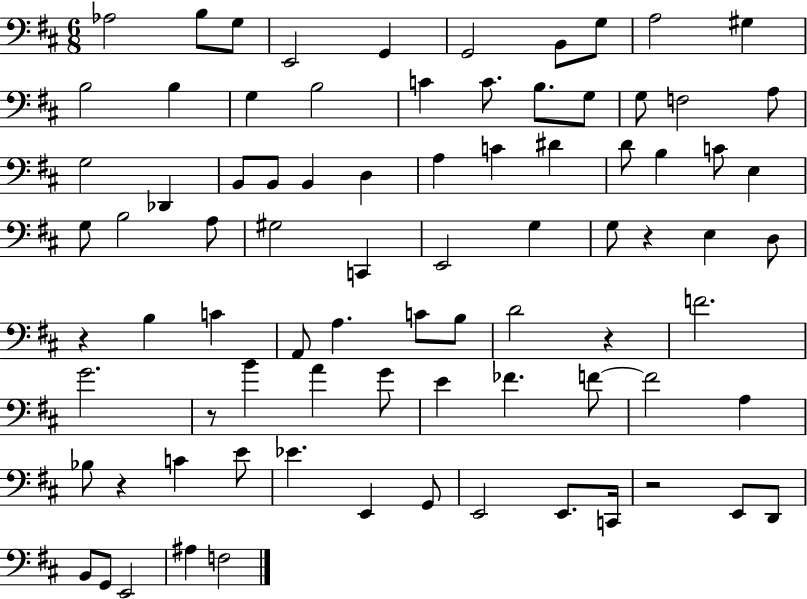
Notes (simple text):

Ab3/h B3/e G3/e E2/h G2/q G2/h B2/e G3/e A3/h G#3/q B3/h B3/q G3/q B3/h C4/q C4/e. B3/e. G3/e G3/e F3/h A3/e G3/h Db2/q B2/e B2/e B2/q D3/q A3/q C4/q D#4/q D4/e B3/q C4/e E3/q G3/e B3/h A3/e G#3/h C2/q E2/h G3/q G3/e R/q E3/q D3/e R/q B3/q C4/q A2/e A3/q. C4/e B3/e D4/h R/q F4/h. G4/h. R/e B4/q A4/q G4/e E4/q Fb4/q. F4/e F4/h A3/q Bb3/e R/q C4/q E4/e Eb4/q. E2/q G2/e E2/h E2/e. C2/s R/h E2/e D2/e B2/e G2/e E2/h A#3/q F3/h